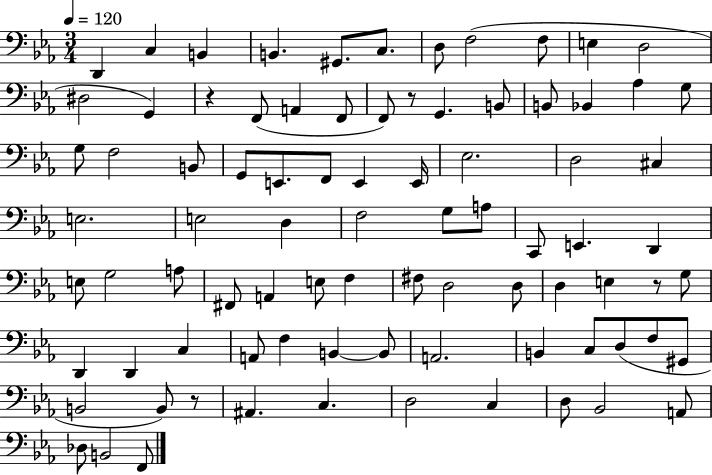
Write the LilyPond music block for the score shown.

{
  \clef bass
  \numericTimeSignature
  \time 3/4
  \key ees \major
  \tempo 4 = 120
  d,4 c4 b,4 | b,4. gis,8. c8. | d8 f2( f8 | e4 d2 | \break dis2 g,4) | r4 f,8( a,4 f,8 | f,8) r8 g,4. b,8 | b,8 bes,4 aes4 g8 | \break g8 f2 b,8 | g,8 e,8. f,8 e,4 e,16 | ees2. | d2 cis4 | \break e2. | e2 d4 | f2 g8 a8 | c,8 e,4. d,4 | \break e8 g2 a8 | fis,8 a,4 e8 f4 | fis8 d2 d8 | d4 e4 r8 g8 | \break d,4 d,4 c4 | a,8 f4 b,4~ b,8 | a,2. | b,4 c8 d8( f8 gis,8 | \break b,2 b,8) r8 | ais,4. c4. | d2 c4 | d8 bes,2 a,8 | \break des8 b,2 f,8 | \bar "|."
}